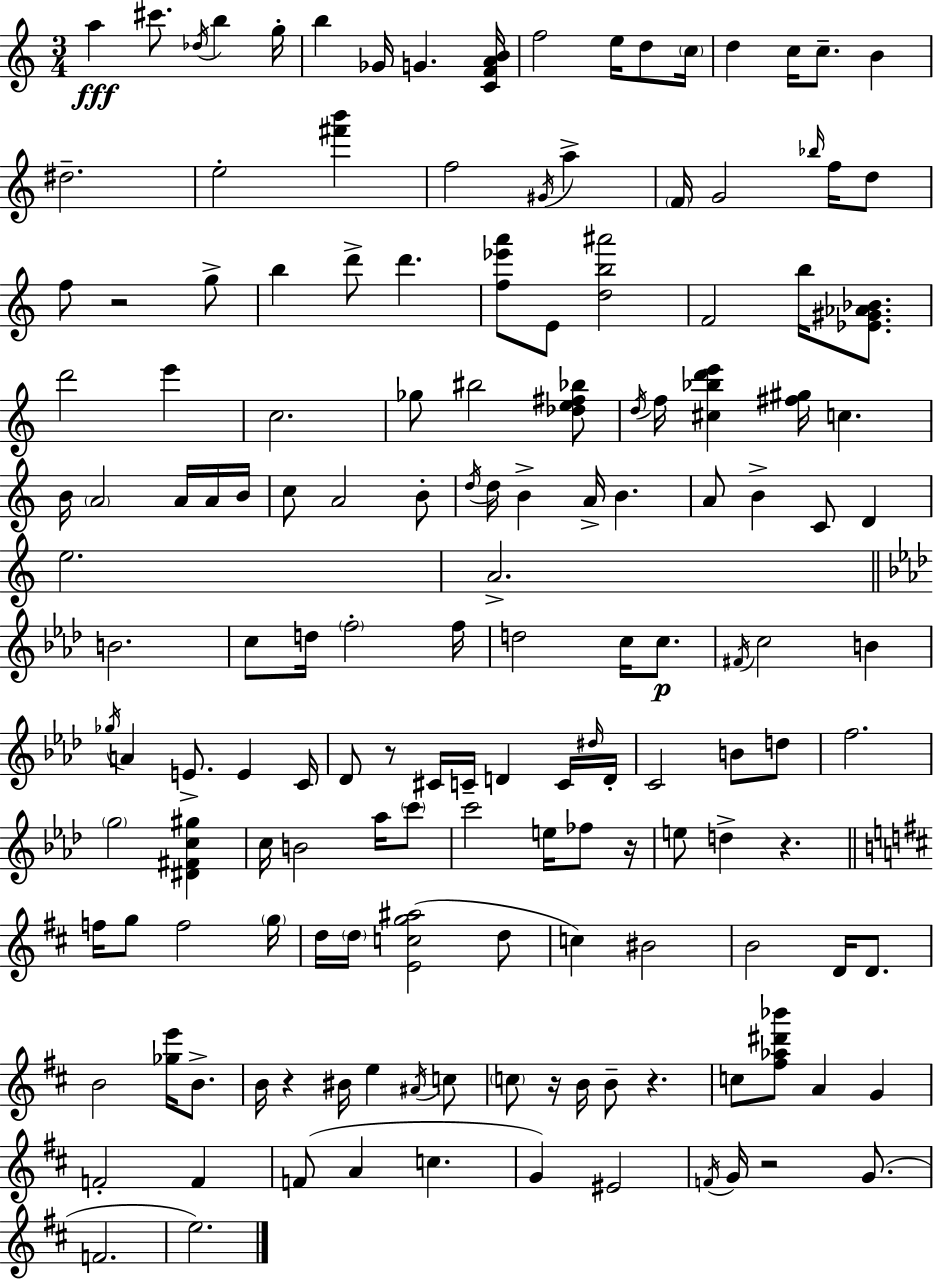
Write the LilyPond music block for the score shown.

{
  \clef treble
  \numericTimeSignature
  \time 3/4
  \key a \minor
  a''4\fff cis'''8. \acciaccatura { des''16 } b''4 g''16-. | b''4 ges'16 g'4. <c' f' a' b'>16 | f''2 e''16 d''8 \parenthesize c''16 | d''4 c''16 c''8.-- b'4 | \break dis''2.-- | e''2-. <fis''' b'''>4 | f''2 \acciaccatura { gis'16 } a''4-> | \parenthesize f'16 g'2 \grace { bes''16 } f''16 d''8 | \break f''8 r2 g''8-> | b''4 d'''8-> d'''4. | <f'' ees''' a'''>8 e'8 <d'' b'' ais'''>2 | f'2 b''16 <ees' gis' aes' bes'>8. | \break d'''2 e'''4 | c''2. | ges''8 bis''2 <des'' e'' fis'' bes''>8 | \acciaccatura { d''16 } f''16 <cis'' bes'' d''' e'''>4 <fis'' gis''>16 c''4. | \break b'16 \parenthesize a'2 a'16 a'16 b'16 | c''8 a'2 b'8-. | \acciaccatura { d''16 } d''16 b'4-> a'16-> b'4. | a'8 b'4-> c'8 d'4 | \break e''2. | a'2.-> | \bar "||" \break \key f \minor b'2. | c''8 d''16 \parenthesize f''2-. f''16 | d''2 c''16 c''8.\p | \acciaccatura { fis'16 } c''2 b'4 | \break \acciaccatura { ges''16 } a'4 e'8.-> e'4 c'16 | des'8 r8 cis'16 c'16-- d'4 c'16 \grace { dis''16 } d'16-. | c'2 b'8 d''8 | f''2. | \break \parenthesize g''2 <dis' fis' c'' gis''>4 | c''16 b'2 aes''16 \parenthesize c'''8 | c'''2 e''16 fes''8 r16 | e''8 d''4-> r4. | \break \bar "||" \break \key d \major f''16 g''8 f''2 \parenthesize g''16 | d''16 \parenthesize d''16 <e' c'' g'' ais''>2( d''8 | c''4) bis'2 | b'2 d'16 d'8. | \break b'2 <ges'' e'''>16 b'8.-> | b'16 r4 bis'16 e''4 \acciaccatura { ais'16 } c''8 | \parenthesize c''8 r16 b'16 b'8-- r4. | c''8 <fis'' aes'' dis''' bes'''>8 a'4 g'4 | \break f'2-. f'4 | f'8( a'4 c''4. | g'4) eis'2 | \acciaccatura { f'16 } g'16 r2 g'8.( | \break f'2. | e''2.) | \bar "|."
}